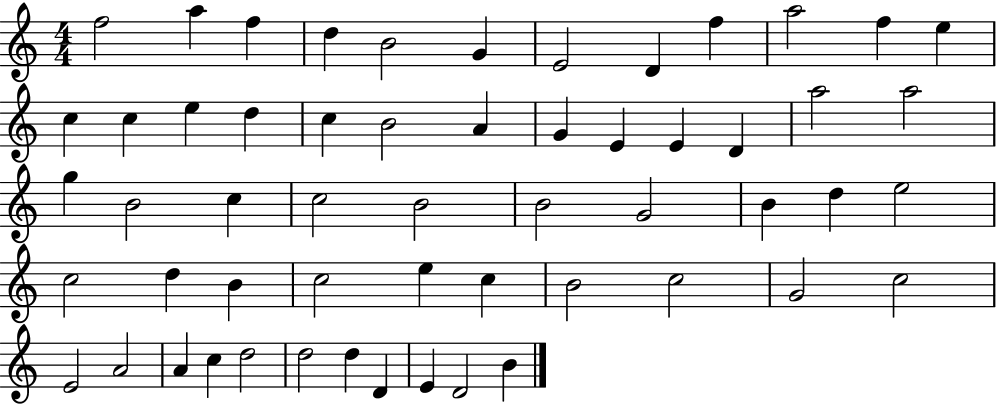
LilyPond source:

{
  \clef treble
  \numericTimeSignature
  \time 4/4
  \key c \major
  f''2 a''4 f''4 | d''4 b'2 g'4 | e'2 d'4 f''4 | a''2 f''4 e''4 | \break c''4 c''4 e''4 d''4 | c''4 b'2 a'4 | g'4 e'4 e'4 d'4 | a''2 a''2 | \break g''4 b'2 c''4 | c''2 b'2 | b'2 g'2 | b'4 d''4 e''2 | \break c''2 d''4 b'4 | c''2 e''4 c''4 | b'2 c''2 | g'2 c''2 | \break e'2 a'2 | a'4 c''4 d''2 | d''2 d''4 d'4 | e'4 d'2 b'4 | \break \bar "|."
}